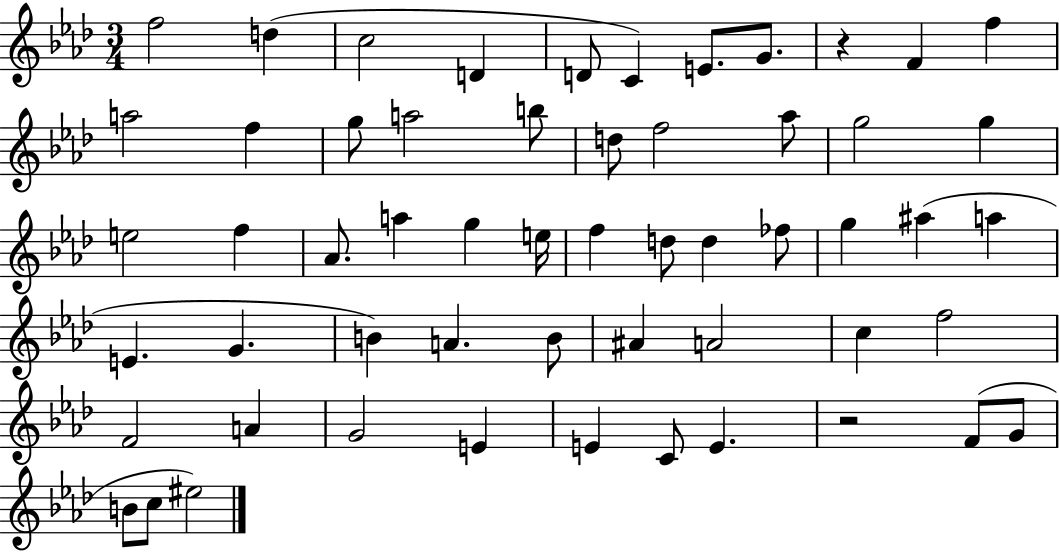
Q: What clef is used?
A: treble